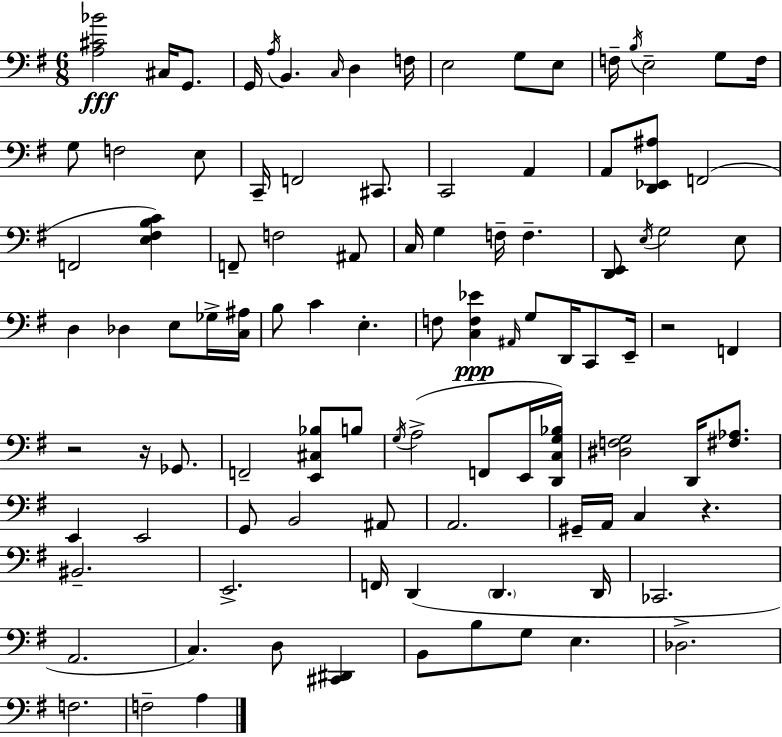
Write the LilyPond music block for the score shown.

{
  \clef bass
  \numericTimeSignature
  \time 6/8
  \key g \major
  <a cis' bes'>2\fff cis16 g,8. | g,16 \acciaccatura { a16 } b,4. \grace { c16 } d4 f16 | e2 g8 e8 | f16-- \acciaccatura { b16 } e2-- g8 f16 | \break g8 f2 e8 | c,16-- f,2 cis,8. | c,2 a,4 | a,8 <d, ees, ais>8 f,2( | \break f,2 <e fis b c'>4) | f,8-- f2 ais,8 | c16 g4 f16-- f4.-- | <d, e,>8 \acciaccatura { e16 } g2 e8 | \break d4 des4 e8 ges16-> <c ais>16 | b8 c'4 e4.-. | f8 <c f ees'>4\ppp \grace { ais,16 } g8 d,16 c,8 e,16-- | r2 f,4 | \break r2 r16 ges,8. | f,2-- <e, cis bes>8 b8 | \acciaccatura { g16 } a2->( f,8 e,16 <d, c g bes>16) | <dis f g>2 d,16 <fis aes>8. | \break e,4 e,2 | g,8 b,2 ais,8 | a,2. | gis,16-- a,16 c4 r4. | \break bis,2.-- | e,2.-> | f,16 d,4( \parenthesize d,4. d,16 | ces,2. | \break a,2. | c4.) d8 <cis, dis,>4 | b,8 b8 g8 e4. | des2.-> | \break f2. | f2-- a4 | \bar "|."
}